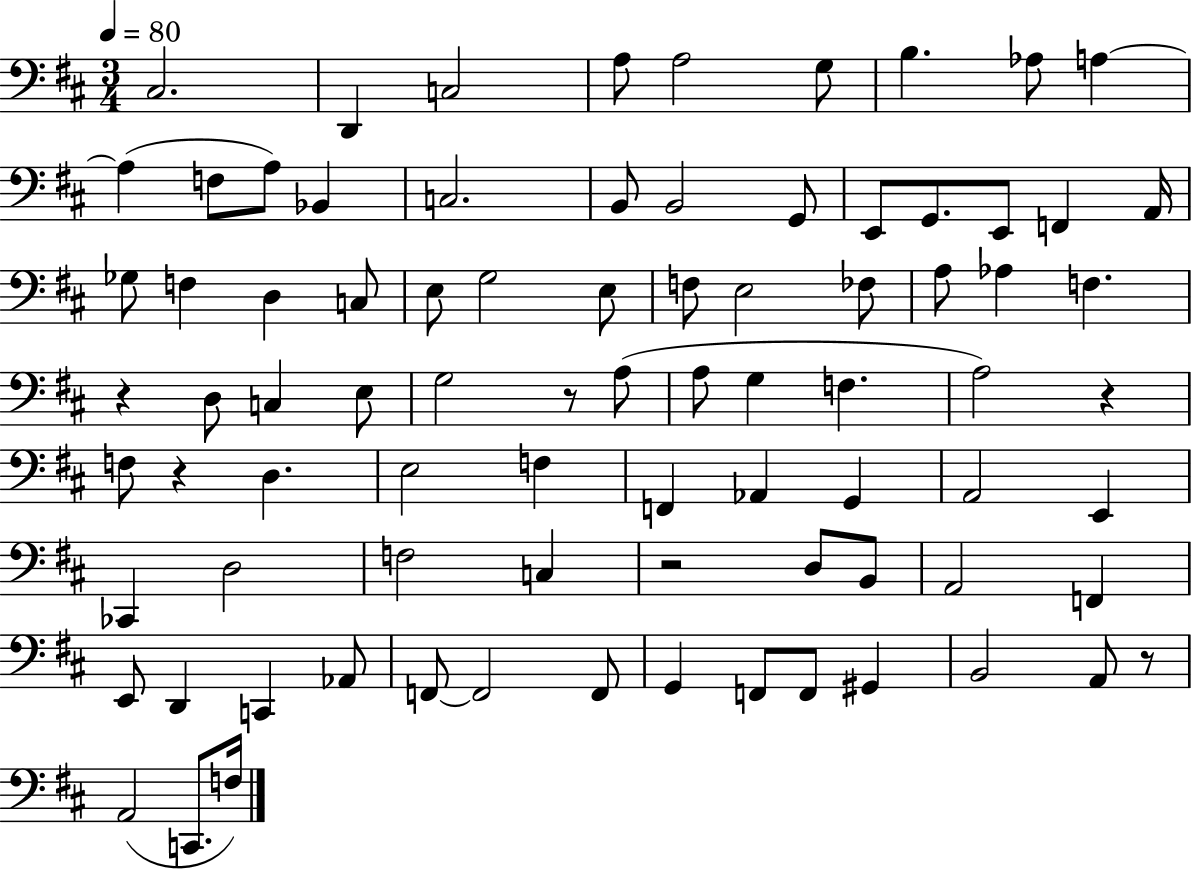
{
  \clef bass
  \numericTimeSignature
  \time 3/4
  \key d \major
  \tempo 4 = 80
  cis2. | d,4 c2 | a8 a2 g8 | b4. aes8 a4~ | \break a4( f8 a8) bes,4 | c2. | b,8 b,2 g,8 | e,8 g,8. e,8 f,4 a,16 | \break ges8 f4 d4 c8 | e8 g2 e8 | f8 e2 fes8 | a8 aes4 f4. | \break r4 d8 c4 e8 | g2 r8 a8( | a8 g4 f4. | a2) r4 | \break f8 r4 d4. | e2 f4 | f,4 aes,4 g,4 | a,2 e,4 | \break ces,4 d2 | f2 c4 | r2 d8 b,8 | a,2 f,4 | \break e,8 d,4 c,4 aes,8 | f,8~ f,2 f,8 | g,4 f,8 f,8 gis,4 | b,2 a,8 r8 | \break a,2( c,8. f16) | \bar "|."
}